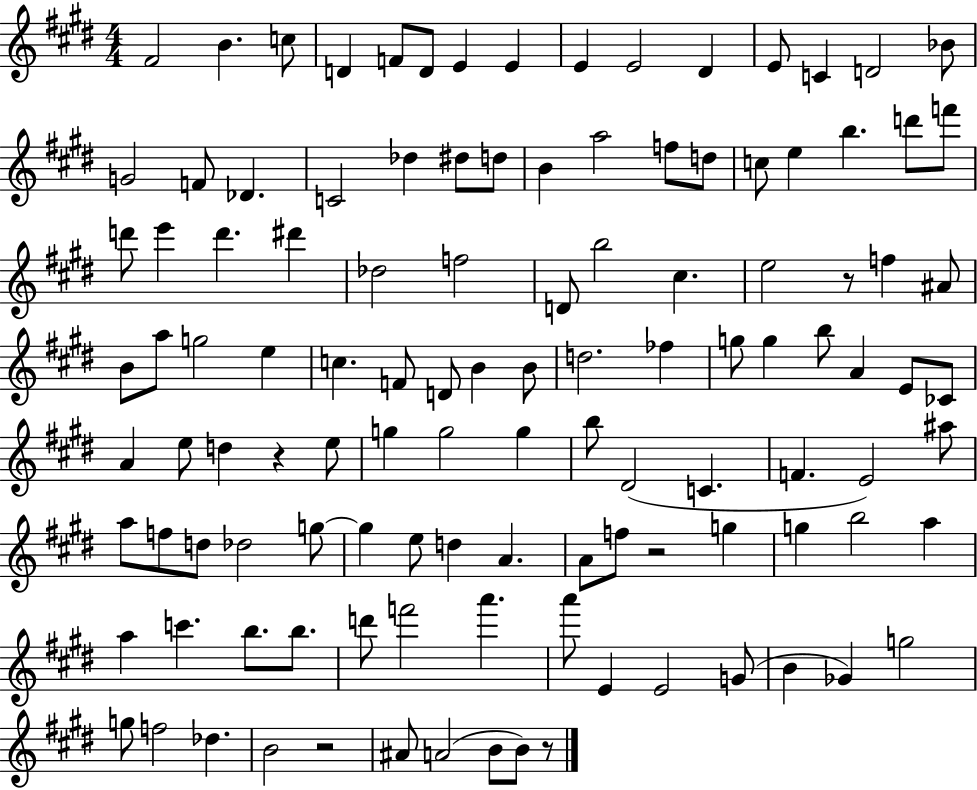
{
  \clef treble
  \numericTimeSignature
  \time 4/4
  \key e \major
  fis'2 b'4. c''8 | d'4 f'8 d'8 e'4 e'4 | e'4 e'2 dis'4 | e'8 c'4 d'2 bes'8 | \break g'2 f'8 des'4. | c'2 des''4 dis''8 d''8 | b'4 a''2 f''8 d''8 | c''8 e''4 b''4. d'''8 f'''8 | \break d'''8 e'''4 d'''4. dis'''4 | des''2 f''2 | d'8 b''2 cis''4. | e''2 r8 f''4 ais'8 | \break b'8 a''8 g''2 e''4 | c''4. f'8 d'8 b'4 b'8 | d''2. fes''4 | g''8 g''4 b''8 a'4 e'8 ces'8 | \break a'4 e''8 d''4 r4 e''8 | g''4 g''2 g''4 | b''8 dis'2( c'4. | f'4. e'2) ais''8 | \break a''8 f''8 d''8 des''2 g''8~ | g''4 e''8 d''4 a'4. | a'8 f''8 r2 g''4 | g''4 b''2 a''4 | \break a''4 c'''4. b''8. b''8. | d'''8 f'''2 a'''4. | a'''8 e'4 e'2 g'8( | b'4 ges'4) g''2 | \break g''8 f''2 des''4. | b'2 r2 | ais'8 a'2( b'8 b'8) r8 | \bar "|."
}